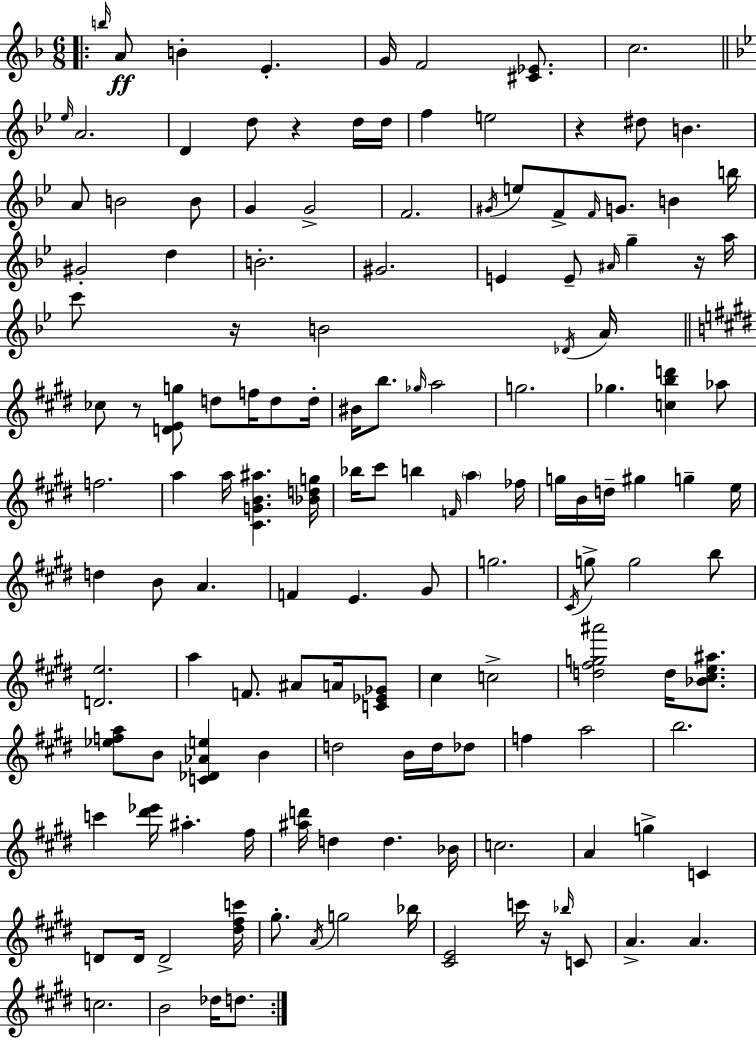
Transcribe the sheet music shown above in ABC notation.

X:1
T:
M:6/8
L:1/8
K:F
|: {=b/2} !ff!A .=B2 .E3 | G/2 F4 [^C_E]3/2 | c6 ||
K:Bb
{e/2} A6 | D2 d z2 d/2 d/2 | f2 =e4 | z2 ^d =B3 |
A =B4 =B | G2 !accent!G4 | F6 | {/^G/2} =e !accent!F {F/2} =G3/2 =B2 =b/2 |
.^G4 d2 | .=B6 | ^G6 | =E2 !tenuto!=E {^A/2} !tenuto!g2 z/2 =a/2 |
c' z/2 =B4 {/_D/2} A/2 ||
K:E
_c z [=DE=g] =d =f/2 =d .=d/2 | ^B/2 =b3/2 {_g/2} a4 | =g6 | _g3 [=cb=d']2 _a |
=f6 | a2 a/2 [C=GB^a]3 [_B=d=g]/2 | _b/2 c' =b2 {=F/2} a2 _f/2 | =g/2 B/2 !tenuto!=d/2 ^g2 !tenuto!=g2 e/2 |
=d2 B A3 | =F2 E3 G | =g6 | {/C/2} !accent!=g =g4 b |
[=De]6 | a2 =F3/2 ^A =A/2 [=C_E_G] | c2 !accent!=c4 | [=df=g^a']4 =d/2 [_Bce^a]3/2 |
[_e=fa] B [=C_D_A=e]2 B2 | =d4 B/2 =d/2 _d | =f2 a4 | b6 |
=c'2 [d'_e']/2 .^a3 f/2 | [^a=d']/2 =d2 =d3 _B/2 | =c6 | A2 !accent!=g2 =C2 |
=D =D/2 !accent!=D4 [^df=c']/2 | .g3/2 {/A/2} =g4 _b/2 | [CE]4 =c'/2 z/2 {_b/2} =C | !accent!A3 A3 |
=c6 | B4 _d/2 =d3/2 :|